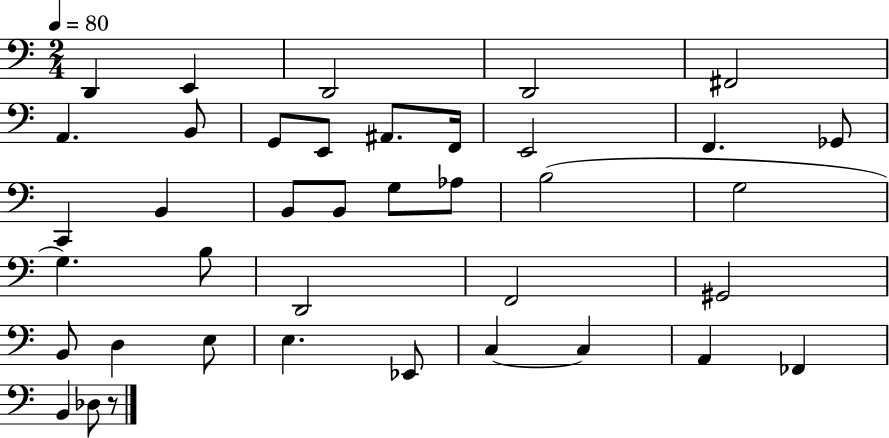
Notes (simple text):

D2/q E2/q D2/h D2/h F#2/h A2/q. B2/e G2/e E2/e A#2/e. F2/s E2/h F2/q. Gb2/e C2/q B2/q B2/e B2/e G3/e Ab3/e B3/h G3/h G3/q. B3/e D2/h F2/h G#2/h B2/e D3/q E3/e E3/q. Eb2/e C3/q C3/q A2/q Fb2/q B2/q Db3/e R/e